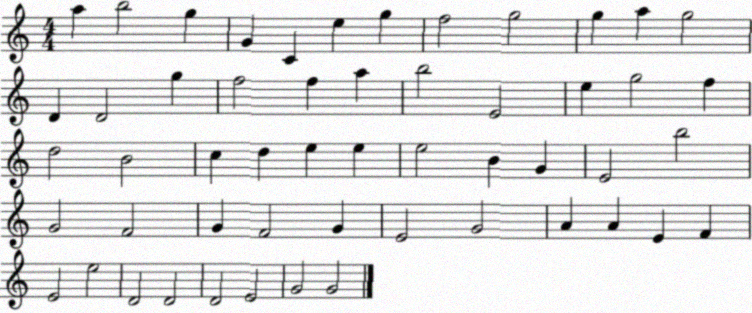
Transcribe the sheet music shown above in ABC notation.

X:1
T:
M:4/4
L:1/8
K:C
a2 b4 g2 | G2 C2 e2 g2 | f4 g4 | g2 a2 g4 |
D2 D4 g2 | f4 f2 a2 | b4 E4 | e2 g4 f2 |
d4 B4 | c2 d2 e2 e2 | e4 B2 G2 | E4 b4 |
G4 F4 | G2 F4 G2 | E4 G4 | A2 A2 E2 F2 |
E4 e4 | D4 D4 | D4 E4 | G4 G4 |]